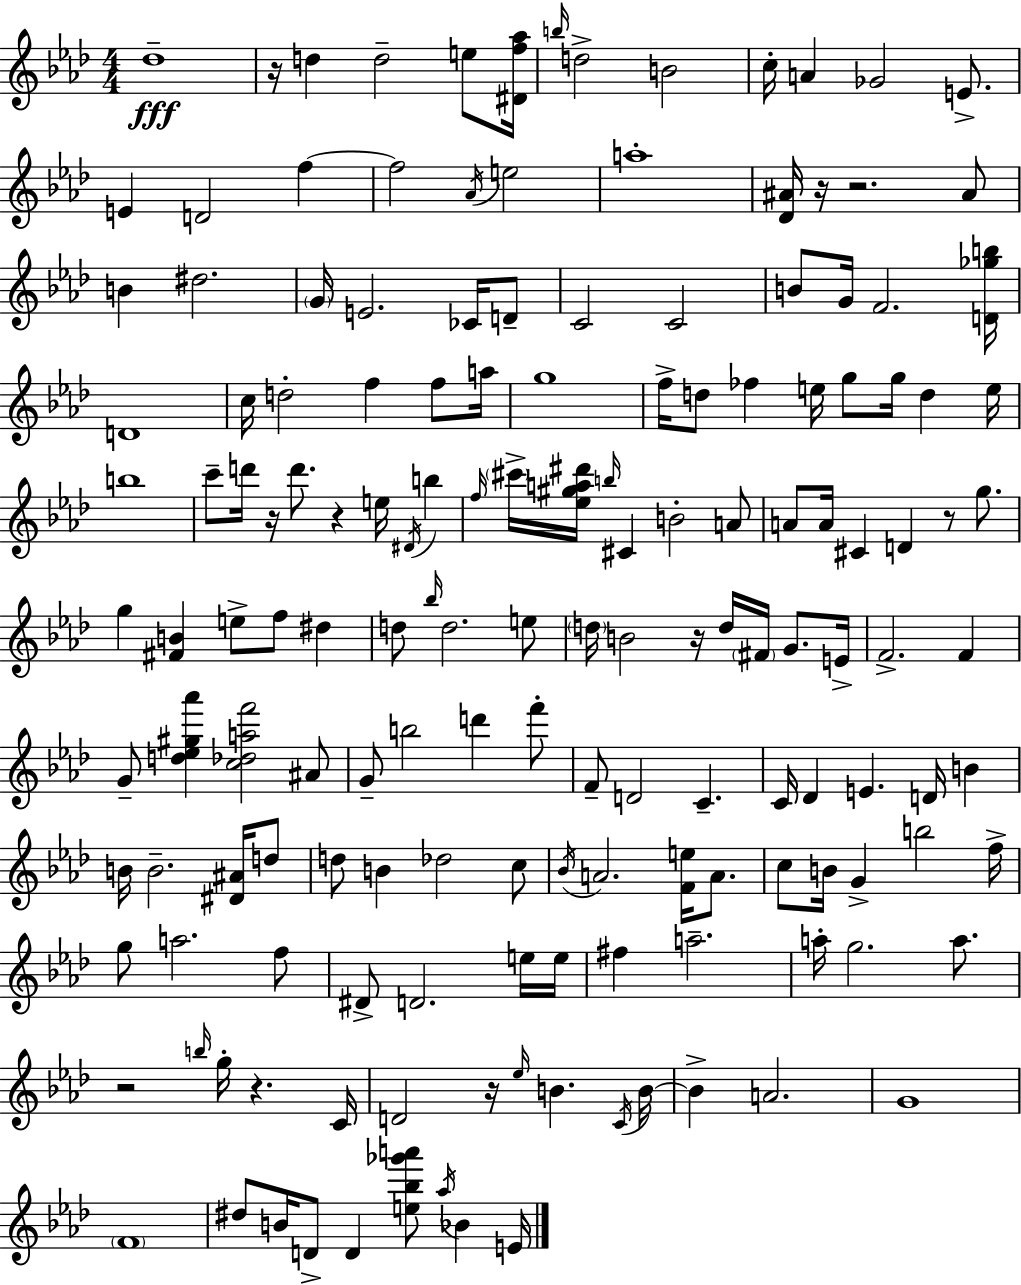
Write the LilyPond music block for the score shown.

{
  \clef treble
  \numericTimeSignature
  \time 4/4
  \key aes \major
  des''1--\fff | r16 d''4 d''2-- e''8 <dis' f'' aes''>16 | \grace { b''16 } d''2-> b'2 | c''16-. a'4 ges'2 e'8.-> | \break e'4 d'2 f''4~ | f''2 \acciaccatura { aes'16 } e''2 | a''1-. | <des' ais'>16 r16 r2. ais'8 | \break b'4 dis''2. | \parenthesize g'16 e'2. ces'16 d'8-- | c'2 c'2 | b'8 g'16 f'2. <d' ges'' b''>16 | \break d'1 | c''16 d''2-. f''4 f''8 a''16 | g''1 | f''16-> d''8 fes''4 e''16 g''8 g''16 d''4 e''16 | \break b''1 | c'''8-- d'''16 r16 d'''8. r4 e''16 \acciaccatura { dis'16 } b''4 | \grace { f''16 } \parenthesize cis'''16-> <ees'' gis'' a'' dis'''>16 \grace { b''16 } cis'4 b'2-. a'8 | a'8 a'16 cis'4 d'4 r8 g''8. | \break g''4 <fis' b'>4 e''8-> f''8 dis''4 | d''8 \grace { bes''16 } d''2. e''8 | \parenthesize d''16 b'2 r16 d''16 \parenthesize fis'16 g'8. e'16-> | f'2.-> f'4 | \break g'8-- <d'' ees'' gis'' aes'''>4 <c'' des'' a'' f'''>2 ais'8 | g'8-- b''2 d'''4 f'''8-. | f'8-- d'2 c'4.-- | c'16 des'4 e'4. d'16 b'4 | \break b'16 b'2.-- <dis' ais'>16 d''8 | d''8 b'4 des''2 c''8 | \acciaccatura { bes'16 } a'2. <f' e''>16 a'8. | c''8 b'16 g'4-> b''2 f''16-> | \break g''8 a''2. f''8 | dis'8-> d'2. e''16 e''16 | fis''4 a''2.-- | a''16-. g''2. a''8. | \break r2 \grace { b''16 } g''16-. r4. c'16 | d'2 r16 \grace { ees''16 } b'4. \acciaccatura { c'16 } b'16~ | b'4-> a'2. | g'1 | \break \parenthesize f'1 | dis''8 b'16 d'8-> d'4 <e'' bes'' ges''' a'''>8 \acciaccatura { aes''16 } bes'4 e'16 | \bar "|."
}